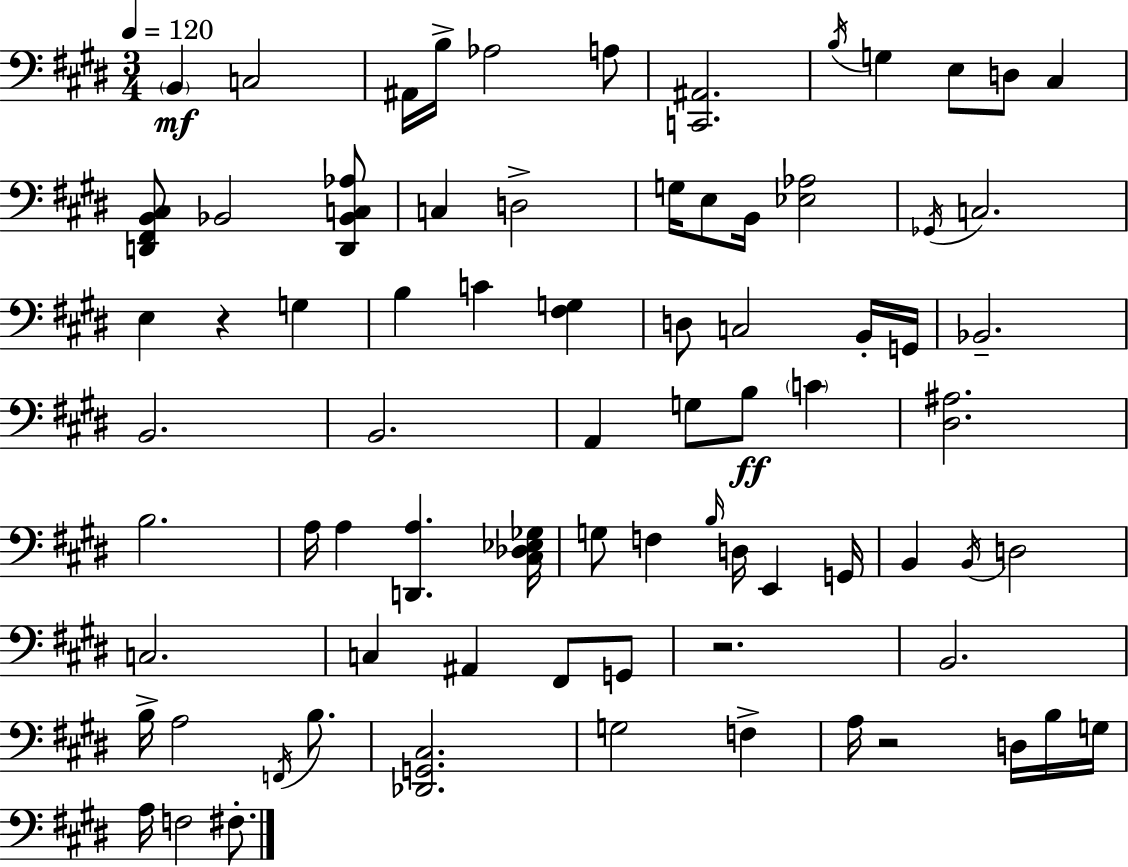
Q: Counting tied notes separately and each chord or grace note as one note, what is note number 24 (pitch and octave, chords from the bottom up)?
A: E3